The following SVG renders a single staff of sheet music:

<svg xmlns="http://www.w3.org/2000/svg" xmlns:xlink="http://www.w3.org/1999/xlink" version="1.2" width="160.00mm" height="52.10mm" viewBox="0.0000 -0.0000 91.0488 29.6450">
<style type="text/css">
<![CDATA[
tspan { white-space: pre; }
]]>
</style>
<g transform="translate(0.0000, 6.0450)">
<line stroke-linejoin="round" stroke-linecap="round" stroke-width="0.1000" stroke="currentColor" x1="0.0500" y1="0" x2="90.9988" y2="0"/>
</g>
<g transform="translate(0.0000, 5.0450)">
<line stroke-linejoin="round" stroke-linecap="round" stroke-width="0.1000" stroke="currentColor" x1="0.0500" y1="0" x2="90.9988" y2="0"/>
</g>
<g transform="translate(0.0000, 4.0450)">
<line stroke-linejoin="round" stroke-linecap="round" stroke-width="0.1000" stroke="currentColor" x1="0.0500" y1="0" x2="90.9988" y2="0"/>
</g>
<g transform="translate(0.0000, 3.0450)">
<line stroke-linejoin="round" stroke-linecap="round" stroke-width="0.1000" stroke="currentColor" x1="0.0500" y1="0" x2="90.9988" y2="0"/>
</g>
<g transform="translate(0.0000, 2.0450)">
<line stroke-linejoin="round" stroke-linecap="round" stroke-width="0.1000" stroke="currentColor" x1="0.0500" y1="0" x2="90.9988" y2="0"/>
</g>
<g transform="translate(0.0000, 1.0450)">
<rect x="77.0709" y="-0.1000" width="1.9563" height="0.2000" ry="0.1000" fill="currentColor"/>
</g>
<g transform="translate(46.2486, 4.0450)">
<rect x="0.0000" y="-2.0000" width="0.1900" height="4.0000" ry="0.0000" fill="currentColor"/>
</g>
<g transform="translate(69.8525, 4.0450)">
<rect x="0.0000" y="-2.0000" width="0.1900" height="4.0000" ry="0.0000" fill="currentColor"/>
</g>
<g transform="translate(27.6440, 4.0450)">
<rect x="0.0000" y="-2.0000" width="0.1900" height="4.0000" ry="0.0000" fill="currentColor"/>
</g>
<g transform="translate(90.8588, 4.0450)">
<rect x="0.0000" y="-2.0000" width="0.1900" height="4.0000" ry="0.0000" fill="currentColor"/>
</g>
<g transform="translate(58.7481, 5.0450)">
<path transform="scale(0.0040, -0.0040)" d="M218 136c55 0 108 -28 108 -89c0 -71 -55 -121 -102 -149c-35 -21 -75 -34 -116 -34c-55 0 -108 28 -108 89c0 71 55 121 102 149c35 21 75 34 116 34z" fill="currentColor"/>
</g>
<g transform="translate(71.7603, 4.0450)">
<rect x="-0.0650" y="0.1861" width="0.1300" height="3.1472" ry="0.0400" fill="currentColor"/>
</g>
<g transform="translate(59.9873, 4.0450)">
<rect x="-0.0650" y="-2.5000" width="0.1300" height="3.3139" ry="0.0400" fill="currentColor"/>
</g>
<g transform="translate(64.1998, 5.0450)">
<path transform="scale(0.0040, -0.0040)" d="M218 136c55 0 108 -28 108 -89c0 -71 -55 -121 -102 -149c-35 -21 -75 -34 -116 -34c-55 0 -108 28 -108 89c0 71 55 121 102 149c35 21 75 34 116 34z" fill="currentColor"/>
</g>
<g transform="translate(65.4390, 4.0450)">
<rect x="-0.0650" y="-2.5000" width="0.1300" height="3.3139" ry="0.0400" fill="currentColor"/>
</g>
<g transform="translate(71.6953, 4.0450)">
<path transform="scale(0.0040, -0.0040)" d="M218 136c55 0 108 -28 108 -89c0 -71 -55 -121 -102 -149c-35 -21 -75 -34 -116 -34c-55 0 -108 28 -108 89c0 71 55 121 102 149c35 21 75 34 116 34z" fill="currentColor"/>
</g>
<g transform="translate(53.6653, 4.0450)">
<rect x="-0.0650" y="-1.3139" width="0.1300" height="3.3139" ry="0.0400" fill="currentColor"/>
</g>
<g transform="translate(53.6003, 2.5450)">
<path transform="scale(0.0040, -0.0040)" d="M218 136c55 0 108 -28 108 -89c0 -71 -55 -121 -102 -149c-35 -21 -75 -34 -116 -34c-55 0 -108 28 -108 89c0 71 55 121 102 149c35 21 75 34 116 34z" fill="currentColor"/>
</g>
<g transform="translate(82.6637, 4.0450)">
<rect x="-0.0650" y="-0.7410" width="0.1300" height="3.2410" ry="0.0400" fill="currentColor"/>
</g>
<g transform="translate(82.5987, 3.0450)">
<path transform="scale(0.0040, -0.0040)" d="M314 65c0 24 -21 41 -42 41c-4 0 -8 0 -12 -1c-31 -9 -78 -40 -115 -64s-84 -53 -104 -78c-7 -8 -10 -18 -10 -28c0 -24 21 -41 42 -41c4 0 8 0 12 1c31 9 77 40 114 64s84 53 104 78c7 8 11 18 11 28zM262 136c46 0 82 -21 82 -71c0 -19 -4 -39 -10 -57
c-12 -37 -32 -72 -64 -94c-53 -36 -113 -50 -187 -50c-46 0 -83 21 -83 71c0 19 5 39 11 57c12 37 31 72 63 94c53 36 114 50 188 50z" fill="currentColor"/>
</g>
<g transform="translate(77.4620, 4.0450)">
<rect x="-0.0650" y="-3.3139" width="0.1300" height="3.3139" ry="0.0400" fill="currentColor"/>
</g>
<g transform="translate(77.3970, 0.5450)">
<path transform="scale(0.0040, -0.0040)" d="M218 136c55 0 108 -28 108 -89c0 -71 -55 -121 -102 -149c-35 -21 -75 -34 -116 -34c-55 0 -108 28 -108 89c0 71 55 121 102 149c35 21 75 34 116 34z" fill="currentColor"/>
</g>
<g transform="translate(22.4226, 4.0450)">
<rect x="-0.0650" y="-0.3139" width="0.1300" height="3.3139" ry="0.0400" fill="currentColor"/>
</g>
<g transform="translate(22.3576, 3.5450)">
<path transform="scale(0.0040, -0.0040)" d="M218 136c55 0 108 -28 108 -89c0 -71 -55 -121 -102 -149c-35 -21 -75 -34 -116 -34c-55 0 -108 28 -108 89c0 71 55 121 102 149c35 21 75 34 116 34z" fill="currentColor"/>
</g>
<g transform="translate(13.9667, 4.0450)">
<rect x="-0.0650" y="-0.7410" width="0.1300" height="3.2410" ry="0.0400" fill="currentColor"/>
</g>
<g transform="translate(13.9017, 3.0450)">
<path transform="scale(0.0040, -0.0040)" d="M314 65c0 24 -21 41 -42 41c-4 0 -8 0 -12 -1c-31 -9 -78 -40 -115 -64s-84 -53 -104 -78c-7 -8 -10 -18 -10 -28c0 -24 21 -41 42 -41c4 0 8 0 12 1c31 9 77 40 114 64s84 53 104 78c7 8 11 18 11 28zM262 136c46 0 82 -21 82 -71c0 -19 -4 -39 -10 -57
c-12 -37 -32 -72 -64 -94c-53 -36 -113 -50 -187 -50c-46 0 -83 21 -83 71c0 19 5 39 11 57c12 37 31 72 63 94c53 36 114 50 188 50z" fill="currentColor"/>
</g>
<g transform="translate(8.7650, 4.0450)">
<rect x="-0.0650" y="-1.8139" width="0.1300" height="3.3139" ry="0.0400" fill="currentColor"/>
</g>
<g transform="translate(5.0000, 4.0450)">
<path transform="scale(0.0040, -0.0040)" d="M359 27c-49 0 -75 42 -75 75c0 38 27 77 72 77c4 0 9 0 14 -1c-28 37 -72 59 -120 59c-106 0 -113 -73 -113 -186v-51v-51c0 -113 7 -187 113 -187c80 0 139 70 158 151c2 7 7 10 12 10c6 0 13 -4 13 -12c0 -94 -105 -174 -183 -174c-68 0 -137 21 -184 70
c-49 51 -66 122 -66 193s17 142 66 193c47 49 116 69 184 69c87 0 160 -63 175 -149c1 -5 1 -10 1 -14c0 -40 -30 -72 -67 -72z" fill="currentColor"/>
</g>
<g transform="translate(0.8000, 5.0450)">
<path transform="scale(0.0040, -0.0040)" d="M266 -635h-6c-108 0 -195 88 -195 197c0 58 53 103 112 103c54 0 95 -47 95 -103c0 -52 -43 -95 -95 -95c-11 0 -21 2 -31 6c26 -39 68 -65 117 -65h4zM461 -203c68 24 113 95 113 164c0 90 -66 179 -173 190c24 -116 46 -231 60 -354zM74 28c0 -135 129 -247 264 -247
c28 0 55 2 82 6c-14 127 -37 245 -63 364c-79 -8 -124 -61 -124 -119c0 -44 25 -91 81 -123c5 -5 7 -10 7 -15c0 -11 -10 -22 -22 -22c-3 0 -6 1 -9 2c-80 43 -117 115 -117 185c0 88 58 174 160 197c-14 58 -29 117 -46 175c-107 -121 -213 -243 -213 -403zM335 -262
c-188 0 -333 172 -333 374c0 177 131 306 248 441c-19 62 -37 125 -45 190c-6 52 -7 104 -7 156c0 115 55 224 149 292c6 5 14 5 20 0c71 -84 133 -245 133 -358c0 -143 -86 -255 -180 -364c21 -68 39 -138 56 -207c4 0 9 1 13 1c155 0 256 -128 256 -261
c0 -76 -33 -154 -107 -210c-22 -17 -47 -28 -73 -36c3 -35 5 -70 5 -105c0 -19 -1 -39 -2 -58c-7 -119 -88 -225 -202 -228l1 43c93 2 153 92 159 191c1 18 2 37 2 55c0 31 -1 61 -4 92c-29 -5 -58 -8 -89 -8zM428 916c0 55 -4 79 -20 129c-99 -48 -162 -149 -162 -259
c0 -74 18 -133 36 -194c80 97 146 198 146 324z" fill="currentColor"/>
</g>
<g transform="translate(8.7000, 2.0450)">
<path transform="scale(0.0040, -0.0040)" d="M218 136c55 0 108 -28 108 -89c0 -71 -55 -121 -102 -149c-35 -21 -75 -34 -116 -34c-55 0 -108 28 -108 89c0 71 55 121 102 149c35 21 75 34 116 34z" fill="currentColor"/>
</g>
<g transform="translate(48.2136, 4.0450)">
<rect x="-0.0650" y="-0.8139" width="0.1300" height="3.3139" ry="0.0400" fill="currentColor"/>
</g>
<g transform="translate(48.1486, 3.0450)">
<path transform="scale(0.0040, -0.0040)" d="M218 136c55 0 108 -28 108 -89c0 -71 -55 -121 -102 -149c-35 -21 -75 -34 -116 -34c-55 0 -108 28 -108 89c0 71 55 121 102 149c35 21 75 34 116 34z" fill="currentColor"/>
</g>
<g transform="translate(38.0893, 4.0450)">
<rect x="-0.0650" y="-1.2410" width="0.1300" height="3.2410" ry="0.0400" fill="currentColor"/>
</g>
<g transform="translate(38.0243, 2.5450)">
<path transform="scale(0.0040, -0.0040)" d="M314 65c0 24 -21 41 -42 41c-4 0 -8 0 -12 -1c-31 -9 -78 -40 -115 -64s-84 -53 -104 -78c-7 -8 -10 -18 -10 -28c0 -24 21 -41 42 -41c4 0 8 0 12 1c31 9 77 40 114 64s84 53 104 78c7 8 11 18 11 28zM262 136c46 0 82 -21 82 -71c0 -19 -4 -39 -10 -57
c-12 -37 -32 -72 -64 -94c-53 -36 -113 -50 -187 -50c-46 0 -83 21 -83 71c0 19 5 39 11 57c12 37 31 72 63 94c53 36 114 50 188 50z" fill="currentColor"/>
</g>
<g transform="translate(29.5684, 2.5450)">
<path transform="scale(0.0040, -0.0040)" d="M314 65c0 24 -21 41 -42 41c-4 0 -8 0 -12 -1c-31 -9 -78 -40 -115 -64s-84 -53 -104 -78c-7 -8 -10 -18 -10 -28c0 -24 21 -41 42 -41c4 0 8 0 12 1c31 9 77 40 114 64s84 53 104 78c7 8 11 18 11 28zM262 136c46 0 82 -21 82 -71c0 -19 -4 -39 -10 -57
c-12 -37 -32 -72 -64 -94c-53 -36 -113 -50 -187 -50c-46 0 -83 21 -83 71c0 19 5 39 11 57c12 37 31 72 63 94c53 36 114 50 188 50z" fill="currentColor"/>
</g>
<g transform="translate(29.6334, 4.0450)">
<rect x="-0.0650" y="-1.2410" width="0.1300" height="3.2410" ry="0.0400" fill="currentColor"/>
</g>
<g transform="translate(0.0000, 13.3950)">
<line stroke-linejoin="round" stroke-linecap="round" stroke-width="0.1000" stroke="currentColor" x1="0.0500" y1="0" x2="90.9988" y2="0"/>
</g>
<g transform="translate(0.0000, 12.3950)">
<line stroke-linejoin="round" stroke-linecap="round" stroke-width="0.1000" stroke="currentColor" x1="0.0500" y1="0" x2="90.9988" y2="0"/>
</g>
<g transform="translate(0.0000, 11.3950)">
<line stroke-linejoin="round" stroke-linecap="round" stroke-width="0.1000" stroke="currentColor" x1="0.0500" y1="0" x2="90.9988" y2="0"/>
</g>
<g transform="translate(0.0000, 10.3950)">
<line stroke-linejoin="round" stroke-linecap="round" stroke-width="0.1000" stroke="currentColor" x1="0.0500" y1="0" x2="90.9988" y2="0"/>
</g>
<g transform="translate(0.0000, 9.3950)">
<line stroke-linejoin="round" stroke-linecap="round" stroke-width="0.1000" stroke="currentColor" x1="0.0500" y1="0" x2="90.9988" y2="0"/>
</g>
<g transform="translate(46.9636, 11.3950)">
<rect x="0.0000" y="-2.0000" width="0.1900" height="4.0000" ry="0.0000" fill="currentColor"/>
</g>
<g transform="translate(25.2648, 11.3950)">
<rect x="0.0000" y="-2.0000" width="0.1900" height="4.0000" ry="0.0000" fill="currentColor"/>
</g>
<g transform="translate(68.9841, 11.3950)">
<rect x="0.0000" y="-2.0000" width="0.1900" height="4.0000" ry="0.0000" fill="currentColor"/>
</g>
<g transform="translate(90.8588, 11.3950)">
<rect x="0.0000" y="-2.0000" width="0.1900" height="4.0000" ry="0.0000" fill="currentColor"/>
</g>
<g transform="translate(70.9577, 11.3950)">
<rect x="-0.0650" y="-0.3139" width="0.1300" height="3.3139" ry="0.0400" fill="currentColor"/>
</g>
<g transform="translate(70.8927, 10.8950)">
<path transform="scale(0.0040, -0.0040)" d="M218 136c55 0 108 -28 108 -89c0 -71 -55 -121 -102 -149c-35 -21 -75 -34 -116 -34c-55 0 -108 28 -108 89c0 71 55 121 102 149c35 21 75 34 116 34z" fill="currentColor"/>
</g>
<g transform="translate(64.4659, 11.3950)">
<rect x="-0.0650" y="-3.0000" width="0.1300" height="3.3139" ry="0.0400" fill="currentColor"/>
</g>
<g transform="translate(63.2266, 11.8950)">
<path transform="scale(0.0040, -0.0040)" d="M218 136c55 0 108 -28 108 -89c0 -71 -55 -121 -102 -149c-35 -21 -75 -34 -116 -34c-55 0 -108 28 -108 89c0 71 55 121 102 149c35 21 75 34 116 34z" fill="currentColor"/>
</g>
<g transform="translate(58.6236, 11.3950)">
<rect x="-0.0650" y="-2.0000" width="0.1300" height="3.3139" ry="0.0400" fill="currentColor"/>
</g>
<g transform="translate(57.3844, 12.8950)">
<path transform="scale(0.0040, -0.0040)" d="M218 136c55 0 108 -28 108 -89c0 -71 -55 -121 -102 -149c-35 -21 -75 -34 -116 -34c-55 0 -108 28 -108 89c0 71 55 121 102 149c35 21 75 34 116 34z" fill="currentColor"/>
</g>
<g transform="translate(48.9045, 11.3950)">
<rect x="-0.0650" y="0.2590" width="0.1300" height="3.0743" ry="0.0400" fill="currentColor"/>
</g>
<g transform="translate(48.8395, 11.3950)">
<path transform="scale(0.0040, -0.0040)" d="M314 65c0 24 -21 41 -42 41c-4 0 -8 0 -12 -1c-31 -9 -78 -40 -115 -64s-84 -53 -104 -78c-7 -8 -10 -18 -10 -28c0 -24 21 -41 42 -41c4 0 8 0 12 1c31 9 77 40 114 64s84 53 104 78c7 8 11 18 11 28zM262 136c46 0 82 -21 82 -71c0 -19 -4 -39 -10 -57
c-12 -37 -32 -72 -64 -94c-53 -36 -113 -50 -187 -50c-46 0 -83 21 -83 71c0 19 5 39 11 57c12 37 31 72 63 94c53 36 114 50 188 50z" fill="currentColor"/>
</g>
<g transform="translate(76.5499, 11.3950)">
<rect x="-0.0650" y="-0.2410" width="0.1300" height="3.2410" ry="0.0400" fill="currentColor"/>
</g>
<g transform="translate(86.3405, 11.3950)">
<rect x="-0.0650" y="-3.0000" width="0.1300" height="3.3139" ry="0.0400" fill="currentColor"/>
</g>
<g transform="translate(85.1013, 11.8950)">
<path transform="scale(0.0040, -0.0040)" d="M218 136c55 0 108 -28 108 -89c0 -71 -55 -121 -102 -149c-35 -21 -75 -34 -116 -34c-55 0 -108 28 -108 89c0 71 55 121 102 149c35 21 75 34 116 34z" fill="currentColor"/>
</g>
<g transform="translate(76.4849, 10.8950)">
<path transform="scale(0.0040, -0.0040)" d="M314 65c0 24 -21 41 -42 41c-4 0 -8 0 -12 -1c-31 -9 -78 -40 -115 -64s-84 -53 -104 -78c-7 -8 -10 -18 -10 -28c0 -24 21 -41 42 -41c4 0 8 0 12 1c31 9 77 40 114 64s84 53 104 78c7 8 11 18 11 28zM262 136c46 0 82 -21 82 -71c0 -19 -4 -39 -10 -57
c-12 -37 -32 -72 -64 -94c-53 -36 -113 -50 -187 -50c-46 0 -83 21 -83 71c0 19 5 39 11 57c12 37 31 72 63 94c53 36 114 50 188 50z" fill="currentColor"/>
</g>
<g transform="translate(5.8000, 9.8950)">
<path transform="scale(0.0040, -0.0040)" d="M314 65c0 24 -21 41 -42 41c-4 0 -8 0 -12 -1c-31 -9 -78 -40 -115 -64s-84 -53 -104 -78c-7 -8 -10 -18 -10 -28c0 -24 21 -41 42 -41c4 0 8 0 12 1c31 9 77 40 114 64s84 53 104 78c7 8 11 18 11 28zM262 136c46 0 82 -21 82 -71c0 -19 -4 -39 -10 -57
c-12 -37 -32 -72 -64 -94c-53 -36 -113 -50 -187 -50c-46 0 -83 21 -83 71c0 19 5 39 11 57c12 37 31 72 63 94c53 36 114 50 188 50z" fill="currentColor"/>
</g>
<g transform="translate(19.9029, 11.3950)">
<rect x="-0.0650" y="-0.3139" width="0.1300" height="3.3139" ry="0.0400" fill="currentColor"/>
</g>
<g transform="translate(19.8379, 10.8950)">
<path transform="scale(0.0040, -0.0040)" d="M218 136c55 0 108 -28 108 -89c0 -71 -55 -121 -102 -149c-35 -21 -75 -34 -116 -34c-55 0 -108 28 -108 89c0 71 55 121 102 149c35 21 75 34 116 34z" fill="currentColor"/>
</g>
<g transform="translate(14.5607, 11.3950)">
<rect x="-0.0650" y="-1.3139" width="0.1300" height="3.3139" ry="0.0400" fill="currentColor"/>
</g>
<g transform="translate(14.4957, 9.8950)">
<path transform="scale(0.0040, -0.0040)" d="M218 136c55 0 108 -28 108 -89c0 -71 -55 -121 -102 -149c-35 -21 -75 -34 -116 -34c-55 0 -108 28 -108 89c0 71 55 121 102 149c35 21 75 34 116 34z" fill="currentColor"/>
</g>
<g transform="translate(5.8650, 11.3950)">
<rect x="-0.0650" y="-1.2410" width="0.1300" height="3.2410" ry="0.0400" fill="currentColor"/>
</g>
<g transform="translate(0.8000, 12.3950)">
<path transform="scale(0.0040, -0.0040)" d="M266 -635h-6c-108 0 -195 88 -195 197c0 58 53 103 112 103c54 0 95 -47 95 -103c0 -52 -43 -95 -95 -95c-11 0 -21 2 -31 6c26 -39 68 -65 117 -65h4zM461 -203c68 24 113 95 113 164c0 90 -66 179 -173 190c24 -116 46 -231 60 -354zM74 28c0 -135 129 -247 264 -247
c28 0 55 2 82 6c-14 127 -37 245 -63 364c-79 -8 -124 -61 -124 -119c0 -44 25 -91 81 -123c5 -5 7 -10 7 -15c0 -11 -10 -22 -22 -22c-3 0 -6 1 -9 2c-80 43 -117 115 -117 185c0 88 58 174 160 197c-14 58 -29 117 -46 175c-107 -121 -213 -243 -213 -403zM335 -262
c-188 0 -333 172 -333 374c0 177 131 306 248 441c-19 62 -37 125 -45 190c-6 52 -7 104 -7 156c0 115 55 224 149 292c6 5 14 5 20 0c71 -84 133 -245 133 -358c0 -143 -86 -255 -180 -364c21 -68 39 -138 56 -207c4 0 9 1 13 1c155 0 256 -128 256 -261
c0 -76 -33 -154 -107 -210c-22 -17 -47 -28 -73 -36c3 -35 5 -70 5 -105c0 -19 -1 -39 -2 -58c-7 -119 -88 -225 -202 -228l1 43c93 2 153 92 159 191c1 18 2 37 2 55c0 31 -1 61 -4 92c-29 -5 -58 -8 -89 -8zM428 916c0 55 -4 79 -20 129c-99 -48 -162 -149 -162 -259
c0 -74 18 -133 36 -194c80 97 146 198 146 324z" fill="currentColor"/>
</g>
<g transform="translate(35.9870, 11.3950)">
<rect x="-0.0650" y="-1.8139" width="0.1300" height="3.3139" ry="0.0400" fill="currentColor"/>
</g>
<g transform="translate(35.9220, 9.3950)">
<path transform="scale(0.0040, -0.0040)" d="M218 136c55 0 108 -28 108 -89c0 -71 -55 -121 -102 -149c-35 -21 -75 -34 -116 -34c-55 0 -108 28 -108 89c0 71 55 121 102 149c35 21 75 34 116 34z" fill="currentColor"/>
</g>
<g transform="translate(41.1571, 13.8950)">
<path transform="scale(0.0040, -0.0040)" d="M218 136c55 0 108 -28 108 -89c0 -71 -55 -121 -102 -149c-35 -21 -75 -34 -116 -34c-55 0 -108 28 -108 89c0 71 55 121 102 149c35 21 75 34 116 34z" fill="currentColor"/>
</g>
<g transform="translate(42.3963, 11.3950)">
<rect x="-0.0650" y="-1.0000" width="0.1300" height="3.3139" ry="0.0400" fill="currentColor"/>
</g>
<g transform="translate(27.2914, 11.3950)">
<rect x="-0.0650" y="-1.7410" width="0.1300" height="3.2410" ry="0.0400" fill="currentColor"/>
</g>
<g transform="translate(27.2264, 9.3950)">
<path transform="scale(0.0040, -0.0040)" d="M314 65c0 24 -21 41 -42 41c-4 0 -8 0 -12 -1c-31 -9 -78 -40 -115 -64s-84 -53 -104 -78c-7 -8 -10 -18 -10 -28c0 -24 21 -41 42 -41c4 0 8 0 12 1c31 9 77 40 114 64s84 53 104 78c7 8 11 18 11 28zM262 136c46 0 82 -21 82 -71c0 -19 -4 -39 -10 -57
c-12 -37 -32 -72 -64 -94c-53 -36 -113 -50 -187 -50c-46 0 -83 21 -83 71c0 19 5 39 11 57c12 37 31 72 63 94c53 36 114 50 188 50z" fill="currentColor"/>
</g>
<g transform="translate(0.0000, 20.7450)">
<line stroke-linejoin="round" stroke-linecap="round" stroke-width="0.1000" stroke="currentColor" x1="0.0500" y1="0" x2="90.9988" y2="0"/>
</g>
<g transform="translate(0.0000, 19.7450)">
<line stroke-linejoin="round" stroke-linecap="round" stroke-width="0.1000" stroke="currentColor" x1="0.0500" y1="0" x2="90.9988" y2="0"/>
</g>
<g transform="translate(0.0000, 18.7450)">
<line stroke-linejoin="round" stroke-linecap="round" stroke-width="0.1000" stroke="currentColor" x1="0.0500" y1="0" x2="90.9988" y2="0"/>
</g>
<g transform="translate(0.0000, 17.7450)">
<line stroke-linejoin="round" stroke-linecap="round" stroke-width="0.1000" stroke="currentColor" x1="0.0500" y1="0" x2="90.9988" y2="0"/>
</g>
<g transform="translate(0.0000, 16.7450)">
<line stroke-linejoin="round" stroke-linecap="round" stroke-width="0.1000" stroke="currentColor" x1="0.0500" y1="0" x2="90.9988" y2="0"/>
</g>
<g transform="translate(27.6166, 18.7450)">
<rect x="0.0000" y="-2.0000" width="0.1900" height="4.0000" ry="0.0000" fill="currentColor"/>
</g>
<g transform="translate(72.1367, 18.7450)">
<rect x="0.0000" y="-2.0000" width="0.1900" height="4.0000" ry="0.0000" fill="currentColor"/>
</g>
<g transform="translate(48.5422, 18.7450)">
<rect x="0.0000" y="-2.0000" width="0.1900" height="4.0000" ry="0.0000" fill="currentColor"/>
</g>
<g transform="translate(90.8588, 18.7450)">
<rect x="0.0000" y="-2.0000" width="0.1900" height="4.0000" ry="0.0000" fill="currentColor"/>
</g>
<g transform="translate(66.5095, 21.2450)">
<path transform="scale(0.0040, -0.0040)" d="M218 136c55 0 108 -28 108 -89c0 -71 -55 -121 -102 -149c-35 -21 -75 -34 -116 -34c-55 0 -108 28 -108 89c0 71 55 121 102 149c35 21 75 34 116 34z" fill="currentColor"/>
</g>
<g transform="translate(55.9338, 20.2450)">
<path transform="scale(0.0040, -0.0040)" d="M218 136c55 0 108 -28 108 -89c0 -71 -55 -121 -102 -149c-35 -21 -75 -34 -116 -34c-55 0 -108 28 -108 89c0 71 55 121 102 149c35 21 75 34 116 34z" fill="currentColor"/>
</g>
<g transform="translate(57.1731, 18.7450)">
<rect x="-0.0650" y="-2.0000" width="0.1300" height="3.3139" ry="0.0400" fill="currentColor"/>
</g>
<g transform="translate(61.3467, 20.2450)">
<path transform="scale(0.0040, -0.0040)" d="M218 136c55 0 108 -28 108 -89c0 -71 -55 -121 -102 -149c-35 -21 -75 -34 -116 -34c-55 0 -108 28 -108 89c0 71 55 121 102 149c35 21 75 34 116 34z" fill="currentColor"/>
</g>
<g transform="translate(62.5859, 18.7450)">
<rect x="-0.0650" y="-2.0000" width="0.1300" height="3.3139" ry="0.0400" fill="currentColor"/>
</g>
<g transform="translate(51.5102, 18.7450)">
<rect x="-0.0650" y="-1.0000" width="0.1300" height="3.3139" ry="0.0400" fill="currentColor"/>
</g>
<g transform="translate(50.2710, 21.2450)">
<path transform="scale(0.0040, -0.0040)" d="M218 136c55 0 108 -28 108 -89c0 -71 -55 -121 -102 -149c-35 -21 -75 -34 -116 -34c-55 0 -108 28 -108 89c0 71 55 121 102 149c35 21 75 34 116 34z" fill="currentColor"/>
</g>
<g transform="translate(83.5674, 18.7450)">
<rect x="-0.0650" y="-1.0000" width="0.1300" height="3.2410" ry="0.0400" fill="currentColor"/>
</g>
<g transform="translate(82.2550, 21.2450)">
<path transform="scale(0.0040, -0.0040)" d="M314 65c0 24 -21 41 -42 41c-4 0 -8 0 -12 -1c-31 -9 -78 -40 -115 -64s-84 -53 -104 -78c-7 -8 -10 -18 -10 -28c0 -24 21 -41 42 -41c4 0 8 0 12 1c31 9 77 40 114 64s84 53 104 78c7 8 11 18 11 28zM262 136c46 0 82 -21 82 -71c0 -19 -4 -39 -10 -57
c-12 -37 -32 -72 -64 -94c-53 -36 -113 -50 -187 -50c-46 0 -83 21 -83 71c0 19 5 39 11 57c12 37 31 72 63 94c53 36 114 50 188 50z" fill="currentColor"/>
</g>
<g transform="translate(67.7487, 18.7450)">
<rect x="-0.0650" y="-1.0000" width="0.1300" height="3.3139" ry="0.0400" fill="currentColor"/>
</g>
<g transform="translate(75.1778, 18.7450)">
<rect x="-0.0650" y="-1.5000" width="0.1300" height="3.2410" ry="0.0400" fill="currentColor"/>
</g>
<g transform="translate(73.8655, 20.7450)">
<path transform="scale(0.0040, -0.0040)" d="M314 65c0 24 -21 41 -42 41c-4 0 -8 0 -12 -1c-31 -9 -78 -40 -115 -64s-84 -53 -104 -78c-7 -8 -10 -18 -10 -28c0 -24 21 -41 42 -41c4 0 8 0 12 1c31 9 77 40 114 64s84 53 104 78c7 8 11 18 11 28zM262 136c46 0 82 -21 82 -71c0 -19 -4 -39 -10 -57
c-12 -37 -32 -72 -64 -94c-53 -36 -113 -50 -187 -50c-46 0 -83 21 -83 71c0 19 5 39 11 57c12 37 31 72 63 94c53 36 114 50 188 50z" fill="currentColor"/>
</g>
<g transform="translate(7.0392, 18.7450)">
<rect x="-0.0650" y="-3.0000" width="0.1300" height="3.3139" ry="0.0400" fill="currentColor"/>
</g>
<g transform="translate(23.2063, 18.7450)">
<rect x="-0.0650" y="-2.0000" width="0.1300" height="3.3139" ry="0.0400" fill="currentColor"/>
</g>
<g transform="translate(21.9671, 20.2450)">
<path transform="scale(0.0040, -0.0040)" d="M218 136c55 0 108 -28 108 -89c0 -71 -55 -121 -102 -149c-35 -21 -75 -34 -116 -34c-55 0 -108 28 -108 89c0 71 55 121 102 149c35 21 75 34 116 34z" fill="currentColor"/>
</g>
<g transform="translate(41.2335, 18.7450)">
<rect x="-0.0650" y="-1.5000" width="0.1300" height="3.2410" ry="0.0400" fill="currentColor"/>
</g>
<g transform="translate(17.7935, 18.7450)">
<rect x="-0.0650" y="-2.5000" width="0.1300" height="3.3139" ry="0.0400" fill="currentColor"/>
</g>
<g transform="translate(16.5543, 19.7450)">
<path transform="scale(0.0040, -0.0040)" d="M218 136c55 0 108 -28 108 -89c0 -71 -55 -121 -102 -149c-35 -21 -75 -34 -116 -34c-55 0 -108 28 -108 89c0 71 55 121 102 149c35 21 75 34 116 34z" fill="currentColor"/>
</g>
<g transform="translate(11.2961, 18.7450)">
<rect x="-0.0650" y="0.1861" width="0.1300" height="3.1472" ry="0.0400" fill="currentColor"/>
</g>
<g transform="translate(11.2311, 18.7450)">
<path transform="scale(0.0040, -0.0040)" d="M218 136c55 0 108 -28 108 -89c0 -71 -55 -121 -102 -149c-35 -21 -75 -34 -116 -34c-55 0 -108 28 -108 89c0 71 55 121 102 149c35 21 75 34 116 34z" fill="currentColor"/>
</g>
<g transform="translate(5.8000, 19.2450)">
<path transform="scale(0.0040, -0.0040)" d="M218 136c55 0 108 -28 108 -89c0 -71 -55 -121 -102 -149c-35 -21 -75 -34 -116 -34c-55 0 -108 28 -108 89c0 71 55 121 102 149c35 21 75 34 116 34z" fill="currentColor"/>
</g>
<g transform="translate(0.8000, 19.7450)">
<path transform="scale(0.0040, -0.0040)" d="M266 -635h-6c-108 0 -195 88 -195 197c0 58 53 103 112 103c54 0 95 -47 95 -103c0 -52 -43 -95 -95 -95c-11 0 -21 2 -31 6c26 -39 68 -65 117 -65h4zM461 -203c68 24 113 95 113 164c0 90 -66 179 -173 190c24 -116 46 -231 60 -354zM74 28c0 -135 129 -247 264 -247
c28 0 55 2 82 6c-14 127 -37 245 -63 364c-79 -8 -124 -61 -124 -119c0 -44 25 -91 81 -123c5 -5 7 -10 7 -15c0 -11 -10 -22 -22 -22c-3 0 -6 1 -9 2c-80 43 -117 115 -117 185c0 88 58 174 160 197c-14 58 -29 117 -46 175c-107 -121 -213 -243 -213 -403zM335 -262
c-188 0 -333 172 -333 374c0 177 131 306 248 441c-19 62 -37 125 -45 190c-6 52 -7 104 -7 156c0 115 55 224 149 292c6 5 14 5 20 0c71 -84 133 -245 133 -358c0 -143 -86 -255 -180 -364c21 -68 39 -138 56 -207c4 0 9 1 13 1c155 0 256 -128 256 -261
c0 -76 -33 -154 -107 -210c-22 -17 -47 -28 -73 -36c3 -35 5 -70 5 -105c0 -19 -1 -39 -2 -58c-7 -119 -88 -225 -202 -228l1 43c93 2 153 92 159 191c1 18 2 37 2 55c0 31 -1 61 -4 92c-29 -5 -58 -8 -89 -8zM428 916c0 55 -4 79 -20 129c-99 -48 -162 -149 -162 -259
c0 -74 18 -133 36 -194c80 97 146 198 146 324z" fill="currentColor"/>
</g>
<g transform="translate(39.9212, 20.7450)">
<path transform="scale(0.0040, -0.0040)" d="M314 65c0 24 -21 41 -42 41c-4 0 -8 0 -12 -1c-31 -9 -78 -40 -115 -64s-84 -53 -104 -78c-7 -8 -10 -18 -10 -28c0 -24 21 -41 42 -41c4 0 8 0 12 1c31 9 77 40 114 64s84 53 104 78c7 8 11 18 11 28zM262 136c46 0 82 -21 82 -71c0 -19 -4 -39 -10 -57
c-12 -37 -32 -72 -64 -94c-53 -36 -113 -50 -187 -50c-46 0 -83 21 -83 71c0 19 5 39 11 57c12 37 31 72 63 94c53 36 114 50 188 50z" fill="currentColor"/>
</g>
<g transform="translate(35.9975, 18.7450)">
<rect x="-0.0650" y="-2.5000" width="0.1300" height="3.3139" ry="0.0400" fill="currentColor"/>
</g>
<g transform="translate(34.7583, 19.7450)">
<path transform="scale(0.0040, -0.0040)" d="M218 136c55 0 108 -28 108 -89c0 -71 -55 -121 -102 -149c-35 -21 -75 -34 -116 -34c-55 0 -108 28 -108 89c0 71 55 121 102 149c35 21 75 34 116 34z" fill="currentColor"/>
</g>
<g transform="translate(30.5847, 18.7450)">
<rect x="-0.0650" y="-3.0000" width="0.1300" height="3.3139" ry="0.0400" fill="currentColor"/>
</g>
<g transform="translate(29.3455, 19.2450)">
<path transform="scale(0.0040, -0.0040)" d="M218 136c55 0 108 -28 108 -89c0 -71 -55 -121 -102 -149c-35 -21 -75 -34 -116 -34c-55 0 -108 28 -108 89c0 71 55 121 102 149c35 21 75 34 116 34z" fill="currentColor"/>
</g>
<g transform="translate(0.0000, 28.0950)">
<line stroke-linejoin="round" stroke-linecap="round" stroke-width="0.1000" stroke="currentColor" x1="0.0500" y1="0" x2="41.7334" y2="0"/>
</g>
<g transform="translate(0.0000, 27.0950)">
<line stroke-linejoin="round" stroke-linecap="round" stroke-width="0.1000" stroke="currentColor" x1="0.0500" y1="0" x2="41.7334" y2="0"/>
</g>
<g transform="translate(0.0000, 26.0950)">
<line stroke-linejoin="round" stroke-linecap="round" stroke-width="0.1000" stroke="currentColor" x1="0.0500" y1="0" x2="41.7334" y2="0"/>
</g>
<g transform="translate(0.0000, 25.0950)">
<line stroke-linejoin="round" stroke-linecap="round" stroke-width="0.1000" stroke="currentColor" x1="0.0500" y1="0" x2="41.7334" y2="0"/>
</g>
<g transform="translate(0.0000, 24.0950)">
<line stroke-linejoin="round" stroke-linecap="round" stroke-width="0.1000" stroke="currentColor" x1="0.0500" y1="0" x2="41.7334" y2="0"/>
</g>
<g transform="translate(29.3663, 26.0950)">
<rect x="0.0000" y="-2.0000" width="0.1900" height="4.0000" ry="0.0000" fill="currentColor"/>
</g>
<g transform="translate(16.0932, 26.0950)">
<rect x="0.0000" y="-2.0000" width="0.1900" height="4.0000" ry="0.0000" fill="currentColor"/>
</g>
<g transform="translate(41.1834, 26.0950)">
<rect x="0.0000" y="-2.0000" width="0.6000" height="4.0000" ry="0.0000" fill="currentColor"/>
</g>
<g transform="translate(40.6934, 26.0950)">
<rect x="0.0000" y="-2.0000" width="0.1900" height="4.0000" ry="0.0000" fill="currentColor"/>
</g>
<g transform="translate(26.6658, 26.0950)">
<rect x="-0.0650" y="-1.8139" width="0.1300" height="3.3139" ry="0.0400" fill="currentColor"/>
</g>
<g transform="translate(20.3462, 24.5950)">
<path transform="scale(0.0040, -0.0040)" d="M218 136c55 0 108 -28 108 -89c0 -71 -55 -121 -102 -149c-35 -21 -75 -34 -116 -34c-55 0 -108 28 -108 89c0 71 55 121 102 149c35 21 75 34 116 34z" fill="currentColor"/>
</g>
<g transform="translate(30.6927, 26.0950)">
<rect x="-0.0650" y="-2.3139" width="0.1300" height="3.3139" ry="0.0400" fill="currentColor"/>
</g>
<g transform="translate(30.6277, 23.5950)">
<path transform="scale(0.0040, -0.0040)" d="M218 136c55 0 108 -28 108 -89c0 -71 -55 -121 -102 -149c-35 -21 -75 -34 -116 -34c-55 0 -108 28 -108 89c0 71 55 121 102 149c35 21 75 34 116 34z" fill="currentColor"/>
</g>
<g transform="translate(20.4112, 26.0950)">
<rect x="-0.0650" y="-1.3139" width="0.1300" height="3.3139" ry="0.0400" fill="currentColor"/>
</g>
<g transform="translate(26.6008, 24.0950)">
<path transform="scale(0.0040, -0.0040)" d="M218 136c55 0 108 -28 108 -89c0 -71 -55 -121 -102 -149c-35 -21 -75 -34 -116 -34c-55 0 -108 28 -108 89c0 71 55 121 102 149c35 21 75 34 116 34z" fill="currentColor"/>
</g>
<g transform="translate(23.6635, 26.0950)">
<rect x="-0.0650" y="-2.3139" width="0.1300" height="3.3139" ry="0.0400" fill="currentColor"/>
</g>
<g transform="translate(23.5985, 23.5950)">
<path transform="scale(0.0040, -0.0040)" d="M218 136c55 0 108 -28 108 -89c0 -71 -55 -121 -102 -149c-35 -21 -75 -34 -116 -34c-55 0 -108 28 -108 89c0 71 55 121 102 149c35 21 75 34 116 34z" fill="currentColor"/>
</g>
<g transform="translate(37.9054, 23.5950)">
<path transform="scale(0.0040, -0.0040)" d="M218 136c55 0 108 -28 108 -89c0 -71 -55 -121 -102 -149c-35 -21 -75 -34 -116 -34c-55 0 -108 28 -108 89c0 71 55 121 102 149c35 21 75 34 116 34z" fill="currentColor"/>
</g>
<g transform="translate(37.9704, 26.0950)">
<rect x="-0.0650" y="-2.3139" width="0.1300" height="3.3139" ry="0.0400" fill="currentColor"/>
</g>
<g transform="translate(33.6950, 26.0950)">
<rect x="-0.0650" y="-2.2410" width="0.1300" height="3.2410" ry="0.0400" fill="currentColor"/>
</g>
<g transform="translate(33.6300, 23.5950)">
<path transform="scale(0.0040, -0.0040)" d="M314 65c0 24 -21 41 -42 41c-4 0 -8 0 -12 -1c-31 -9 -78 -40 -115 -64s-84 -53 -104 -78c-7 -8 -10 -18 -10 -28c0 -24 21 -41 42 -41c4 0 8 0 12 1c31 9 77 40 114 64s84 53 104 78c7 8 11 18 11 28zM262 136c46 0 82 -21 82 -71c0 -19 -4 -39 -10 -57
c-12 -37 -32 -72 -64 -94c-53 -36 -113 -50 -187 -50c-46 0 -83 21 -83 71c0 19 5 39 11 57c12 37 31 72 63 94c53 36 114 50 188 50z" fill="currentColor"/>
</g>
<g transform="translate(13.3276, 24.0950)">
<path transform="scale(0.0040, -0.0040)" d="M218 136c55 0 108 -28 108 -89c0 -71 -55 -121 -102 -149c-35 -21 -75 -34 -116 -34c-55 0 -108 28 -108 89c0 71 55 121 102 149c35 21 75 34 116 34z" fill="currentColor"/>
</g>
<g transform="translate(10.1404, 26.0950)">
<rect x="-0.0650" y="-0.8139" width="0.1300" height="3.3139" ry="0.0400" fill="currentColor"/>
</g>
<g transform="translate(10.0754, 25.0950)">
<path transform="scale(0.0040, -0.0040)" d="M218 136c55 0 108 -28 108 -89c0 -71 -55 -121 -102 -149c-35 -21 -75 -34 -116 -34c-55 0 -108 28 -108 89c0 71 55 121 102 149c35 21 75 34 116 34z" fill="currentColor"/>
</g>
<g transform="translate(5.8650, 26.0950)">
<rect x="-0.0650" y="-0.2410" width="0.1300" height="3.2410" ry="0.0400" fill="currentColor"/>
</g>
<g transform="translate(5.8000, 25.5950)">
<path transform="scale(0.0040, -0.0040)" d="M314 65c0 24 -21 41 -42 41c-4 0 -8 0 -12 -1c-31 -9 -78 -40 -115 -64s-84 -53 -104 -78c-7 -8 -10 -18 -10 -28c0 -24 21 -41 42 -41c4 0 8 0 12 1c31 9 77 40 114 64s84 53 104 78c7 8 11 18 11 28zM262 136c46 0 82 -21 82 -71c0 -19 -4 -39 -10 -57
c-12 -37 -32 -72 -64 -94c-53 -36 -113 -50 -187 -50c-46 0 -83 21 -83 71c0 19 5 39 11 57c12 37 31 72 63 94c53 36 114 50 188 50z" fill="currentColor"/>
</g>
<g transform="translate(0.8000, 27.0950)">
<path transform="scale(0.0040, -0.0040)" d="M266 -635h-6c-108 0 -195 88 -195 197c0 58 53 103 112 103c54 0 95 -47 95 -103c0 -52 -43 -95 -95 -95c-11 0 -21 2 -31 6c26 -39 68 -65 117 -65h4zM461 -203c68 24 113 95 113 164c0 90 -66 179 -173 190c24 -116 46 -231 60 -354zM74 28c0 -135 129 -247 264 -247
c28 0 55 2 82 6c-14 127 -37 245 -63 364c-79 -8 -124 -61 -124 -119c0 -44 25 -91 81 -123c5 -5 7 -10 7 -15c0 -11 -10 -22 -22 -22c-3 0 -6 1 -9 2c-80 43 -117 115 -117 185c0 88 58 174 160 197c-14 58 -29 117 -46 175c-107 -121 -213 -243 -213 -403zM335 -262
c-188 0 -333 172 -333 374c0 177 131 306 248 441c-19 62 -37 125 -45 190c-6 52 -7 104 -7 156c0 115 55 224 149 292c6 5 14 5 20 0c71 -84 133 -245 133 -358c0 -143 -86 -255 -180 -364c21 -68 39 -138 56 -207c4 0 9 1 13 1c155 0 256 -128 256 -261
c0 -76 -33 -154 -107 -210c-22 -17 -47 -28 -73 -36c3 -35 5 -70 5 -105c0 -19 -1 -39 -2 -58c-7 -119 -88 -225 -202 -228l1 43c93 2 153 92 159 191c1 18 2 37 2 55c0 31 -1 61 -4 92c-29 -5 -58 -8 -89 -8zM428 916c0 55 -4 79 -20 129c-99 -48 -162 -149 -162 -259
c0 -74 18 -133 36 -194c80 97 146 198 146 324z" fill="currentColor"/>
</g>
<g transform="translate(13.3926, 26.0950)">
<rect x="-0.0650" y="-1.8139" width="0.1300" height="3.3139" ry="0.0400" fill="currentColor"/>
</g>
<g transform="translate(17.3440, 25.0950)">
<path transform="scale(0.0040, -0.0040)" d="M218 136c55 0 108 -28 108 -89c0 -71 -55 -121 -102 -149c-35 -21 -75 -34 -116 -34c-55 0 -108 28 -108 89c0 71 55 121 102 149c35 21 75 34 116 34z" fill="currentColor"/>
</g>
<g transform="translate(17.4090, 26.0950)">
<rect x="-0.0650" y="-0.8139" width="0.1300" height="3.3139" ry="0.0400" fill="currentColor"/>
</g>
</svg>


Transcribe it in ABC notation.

X:1
T:
M:C
L:1/8
K:C
f2 d4 c2 | e4 e4 | d2 e2 G2 G2 | B2 b2 d4 |
e4 e2 c2 | f4 f2 D2 | B4 F2 A2 | c2 c4 A2 |
A2 B2 G2 F2 | A2 G2 E4 | D2 F2 F2 D2 | E4 D4 |
c4 d2 f2 | d2 e2 g2 f2 | g2 g4 g2 |]